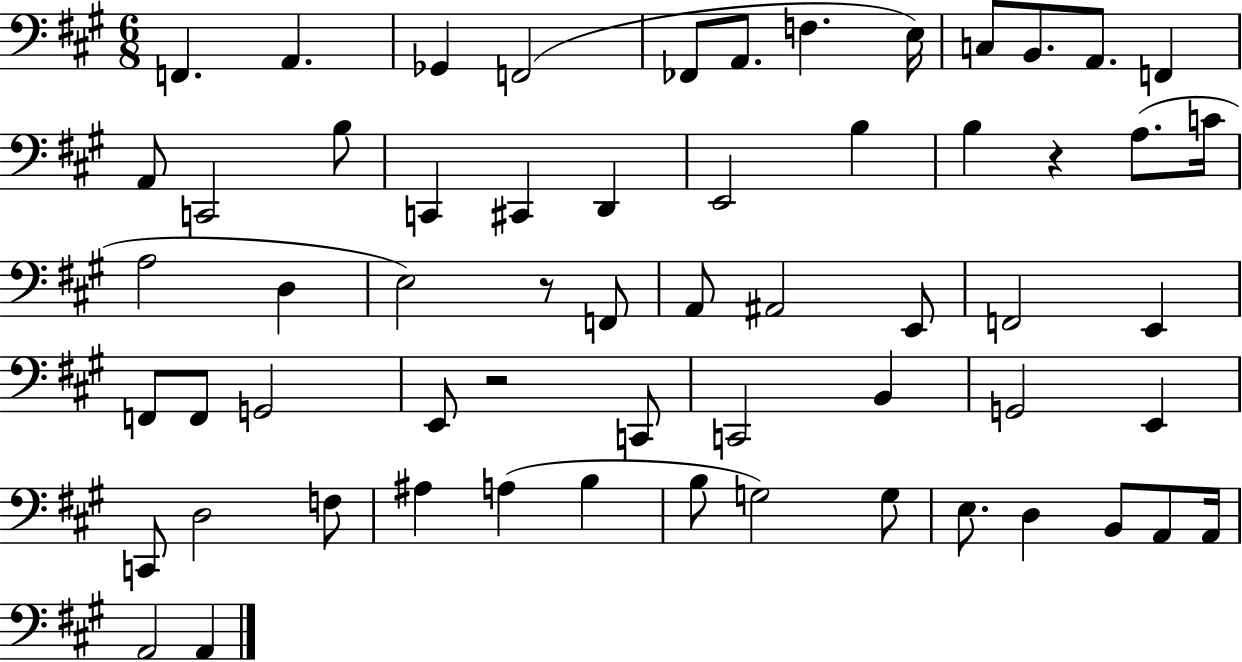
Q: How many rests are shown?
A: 3